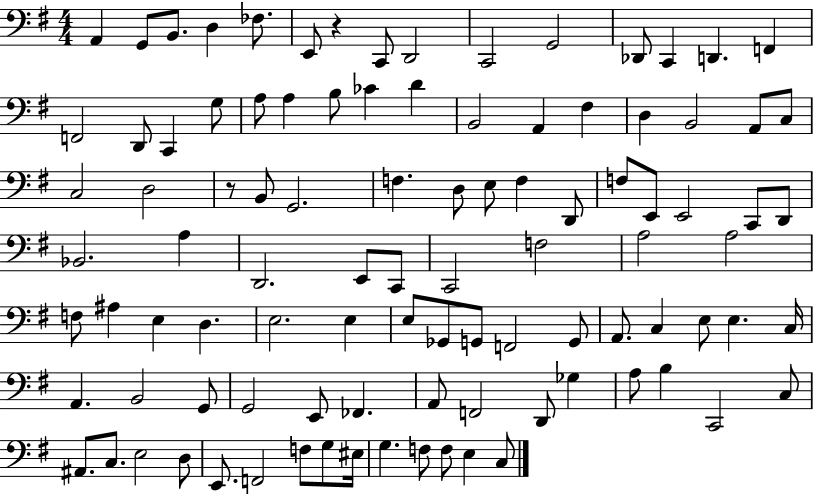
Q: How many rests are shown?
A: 2